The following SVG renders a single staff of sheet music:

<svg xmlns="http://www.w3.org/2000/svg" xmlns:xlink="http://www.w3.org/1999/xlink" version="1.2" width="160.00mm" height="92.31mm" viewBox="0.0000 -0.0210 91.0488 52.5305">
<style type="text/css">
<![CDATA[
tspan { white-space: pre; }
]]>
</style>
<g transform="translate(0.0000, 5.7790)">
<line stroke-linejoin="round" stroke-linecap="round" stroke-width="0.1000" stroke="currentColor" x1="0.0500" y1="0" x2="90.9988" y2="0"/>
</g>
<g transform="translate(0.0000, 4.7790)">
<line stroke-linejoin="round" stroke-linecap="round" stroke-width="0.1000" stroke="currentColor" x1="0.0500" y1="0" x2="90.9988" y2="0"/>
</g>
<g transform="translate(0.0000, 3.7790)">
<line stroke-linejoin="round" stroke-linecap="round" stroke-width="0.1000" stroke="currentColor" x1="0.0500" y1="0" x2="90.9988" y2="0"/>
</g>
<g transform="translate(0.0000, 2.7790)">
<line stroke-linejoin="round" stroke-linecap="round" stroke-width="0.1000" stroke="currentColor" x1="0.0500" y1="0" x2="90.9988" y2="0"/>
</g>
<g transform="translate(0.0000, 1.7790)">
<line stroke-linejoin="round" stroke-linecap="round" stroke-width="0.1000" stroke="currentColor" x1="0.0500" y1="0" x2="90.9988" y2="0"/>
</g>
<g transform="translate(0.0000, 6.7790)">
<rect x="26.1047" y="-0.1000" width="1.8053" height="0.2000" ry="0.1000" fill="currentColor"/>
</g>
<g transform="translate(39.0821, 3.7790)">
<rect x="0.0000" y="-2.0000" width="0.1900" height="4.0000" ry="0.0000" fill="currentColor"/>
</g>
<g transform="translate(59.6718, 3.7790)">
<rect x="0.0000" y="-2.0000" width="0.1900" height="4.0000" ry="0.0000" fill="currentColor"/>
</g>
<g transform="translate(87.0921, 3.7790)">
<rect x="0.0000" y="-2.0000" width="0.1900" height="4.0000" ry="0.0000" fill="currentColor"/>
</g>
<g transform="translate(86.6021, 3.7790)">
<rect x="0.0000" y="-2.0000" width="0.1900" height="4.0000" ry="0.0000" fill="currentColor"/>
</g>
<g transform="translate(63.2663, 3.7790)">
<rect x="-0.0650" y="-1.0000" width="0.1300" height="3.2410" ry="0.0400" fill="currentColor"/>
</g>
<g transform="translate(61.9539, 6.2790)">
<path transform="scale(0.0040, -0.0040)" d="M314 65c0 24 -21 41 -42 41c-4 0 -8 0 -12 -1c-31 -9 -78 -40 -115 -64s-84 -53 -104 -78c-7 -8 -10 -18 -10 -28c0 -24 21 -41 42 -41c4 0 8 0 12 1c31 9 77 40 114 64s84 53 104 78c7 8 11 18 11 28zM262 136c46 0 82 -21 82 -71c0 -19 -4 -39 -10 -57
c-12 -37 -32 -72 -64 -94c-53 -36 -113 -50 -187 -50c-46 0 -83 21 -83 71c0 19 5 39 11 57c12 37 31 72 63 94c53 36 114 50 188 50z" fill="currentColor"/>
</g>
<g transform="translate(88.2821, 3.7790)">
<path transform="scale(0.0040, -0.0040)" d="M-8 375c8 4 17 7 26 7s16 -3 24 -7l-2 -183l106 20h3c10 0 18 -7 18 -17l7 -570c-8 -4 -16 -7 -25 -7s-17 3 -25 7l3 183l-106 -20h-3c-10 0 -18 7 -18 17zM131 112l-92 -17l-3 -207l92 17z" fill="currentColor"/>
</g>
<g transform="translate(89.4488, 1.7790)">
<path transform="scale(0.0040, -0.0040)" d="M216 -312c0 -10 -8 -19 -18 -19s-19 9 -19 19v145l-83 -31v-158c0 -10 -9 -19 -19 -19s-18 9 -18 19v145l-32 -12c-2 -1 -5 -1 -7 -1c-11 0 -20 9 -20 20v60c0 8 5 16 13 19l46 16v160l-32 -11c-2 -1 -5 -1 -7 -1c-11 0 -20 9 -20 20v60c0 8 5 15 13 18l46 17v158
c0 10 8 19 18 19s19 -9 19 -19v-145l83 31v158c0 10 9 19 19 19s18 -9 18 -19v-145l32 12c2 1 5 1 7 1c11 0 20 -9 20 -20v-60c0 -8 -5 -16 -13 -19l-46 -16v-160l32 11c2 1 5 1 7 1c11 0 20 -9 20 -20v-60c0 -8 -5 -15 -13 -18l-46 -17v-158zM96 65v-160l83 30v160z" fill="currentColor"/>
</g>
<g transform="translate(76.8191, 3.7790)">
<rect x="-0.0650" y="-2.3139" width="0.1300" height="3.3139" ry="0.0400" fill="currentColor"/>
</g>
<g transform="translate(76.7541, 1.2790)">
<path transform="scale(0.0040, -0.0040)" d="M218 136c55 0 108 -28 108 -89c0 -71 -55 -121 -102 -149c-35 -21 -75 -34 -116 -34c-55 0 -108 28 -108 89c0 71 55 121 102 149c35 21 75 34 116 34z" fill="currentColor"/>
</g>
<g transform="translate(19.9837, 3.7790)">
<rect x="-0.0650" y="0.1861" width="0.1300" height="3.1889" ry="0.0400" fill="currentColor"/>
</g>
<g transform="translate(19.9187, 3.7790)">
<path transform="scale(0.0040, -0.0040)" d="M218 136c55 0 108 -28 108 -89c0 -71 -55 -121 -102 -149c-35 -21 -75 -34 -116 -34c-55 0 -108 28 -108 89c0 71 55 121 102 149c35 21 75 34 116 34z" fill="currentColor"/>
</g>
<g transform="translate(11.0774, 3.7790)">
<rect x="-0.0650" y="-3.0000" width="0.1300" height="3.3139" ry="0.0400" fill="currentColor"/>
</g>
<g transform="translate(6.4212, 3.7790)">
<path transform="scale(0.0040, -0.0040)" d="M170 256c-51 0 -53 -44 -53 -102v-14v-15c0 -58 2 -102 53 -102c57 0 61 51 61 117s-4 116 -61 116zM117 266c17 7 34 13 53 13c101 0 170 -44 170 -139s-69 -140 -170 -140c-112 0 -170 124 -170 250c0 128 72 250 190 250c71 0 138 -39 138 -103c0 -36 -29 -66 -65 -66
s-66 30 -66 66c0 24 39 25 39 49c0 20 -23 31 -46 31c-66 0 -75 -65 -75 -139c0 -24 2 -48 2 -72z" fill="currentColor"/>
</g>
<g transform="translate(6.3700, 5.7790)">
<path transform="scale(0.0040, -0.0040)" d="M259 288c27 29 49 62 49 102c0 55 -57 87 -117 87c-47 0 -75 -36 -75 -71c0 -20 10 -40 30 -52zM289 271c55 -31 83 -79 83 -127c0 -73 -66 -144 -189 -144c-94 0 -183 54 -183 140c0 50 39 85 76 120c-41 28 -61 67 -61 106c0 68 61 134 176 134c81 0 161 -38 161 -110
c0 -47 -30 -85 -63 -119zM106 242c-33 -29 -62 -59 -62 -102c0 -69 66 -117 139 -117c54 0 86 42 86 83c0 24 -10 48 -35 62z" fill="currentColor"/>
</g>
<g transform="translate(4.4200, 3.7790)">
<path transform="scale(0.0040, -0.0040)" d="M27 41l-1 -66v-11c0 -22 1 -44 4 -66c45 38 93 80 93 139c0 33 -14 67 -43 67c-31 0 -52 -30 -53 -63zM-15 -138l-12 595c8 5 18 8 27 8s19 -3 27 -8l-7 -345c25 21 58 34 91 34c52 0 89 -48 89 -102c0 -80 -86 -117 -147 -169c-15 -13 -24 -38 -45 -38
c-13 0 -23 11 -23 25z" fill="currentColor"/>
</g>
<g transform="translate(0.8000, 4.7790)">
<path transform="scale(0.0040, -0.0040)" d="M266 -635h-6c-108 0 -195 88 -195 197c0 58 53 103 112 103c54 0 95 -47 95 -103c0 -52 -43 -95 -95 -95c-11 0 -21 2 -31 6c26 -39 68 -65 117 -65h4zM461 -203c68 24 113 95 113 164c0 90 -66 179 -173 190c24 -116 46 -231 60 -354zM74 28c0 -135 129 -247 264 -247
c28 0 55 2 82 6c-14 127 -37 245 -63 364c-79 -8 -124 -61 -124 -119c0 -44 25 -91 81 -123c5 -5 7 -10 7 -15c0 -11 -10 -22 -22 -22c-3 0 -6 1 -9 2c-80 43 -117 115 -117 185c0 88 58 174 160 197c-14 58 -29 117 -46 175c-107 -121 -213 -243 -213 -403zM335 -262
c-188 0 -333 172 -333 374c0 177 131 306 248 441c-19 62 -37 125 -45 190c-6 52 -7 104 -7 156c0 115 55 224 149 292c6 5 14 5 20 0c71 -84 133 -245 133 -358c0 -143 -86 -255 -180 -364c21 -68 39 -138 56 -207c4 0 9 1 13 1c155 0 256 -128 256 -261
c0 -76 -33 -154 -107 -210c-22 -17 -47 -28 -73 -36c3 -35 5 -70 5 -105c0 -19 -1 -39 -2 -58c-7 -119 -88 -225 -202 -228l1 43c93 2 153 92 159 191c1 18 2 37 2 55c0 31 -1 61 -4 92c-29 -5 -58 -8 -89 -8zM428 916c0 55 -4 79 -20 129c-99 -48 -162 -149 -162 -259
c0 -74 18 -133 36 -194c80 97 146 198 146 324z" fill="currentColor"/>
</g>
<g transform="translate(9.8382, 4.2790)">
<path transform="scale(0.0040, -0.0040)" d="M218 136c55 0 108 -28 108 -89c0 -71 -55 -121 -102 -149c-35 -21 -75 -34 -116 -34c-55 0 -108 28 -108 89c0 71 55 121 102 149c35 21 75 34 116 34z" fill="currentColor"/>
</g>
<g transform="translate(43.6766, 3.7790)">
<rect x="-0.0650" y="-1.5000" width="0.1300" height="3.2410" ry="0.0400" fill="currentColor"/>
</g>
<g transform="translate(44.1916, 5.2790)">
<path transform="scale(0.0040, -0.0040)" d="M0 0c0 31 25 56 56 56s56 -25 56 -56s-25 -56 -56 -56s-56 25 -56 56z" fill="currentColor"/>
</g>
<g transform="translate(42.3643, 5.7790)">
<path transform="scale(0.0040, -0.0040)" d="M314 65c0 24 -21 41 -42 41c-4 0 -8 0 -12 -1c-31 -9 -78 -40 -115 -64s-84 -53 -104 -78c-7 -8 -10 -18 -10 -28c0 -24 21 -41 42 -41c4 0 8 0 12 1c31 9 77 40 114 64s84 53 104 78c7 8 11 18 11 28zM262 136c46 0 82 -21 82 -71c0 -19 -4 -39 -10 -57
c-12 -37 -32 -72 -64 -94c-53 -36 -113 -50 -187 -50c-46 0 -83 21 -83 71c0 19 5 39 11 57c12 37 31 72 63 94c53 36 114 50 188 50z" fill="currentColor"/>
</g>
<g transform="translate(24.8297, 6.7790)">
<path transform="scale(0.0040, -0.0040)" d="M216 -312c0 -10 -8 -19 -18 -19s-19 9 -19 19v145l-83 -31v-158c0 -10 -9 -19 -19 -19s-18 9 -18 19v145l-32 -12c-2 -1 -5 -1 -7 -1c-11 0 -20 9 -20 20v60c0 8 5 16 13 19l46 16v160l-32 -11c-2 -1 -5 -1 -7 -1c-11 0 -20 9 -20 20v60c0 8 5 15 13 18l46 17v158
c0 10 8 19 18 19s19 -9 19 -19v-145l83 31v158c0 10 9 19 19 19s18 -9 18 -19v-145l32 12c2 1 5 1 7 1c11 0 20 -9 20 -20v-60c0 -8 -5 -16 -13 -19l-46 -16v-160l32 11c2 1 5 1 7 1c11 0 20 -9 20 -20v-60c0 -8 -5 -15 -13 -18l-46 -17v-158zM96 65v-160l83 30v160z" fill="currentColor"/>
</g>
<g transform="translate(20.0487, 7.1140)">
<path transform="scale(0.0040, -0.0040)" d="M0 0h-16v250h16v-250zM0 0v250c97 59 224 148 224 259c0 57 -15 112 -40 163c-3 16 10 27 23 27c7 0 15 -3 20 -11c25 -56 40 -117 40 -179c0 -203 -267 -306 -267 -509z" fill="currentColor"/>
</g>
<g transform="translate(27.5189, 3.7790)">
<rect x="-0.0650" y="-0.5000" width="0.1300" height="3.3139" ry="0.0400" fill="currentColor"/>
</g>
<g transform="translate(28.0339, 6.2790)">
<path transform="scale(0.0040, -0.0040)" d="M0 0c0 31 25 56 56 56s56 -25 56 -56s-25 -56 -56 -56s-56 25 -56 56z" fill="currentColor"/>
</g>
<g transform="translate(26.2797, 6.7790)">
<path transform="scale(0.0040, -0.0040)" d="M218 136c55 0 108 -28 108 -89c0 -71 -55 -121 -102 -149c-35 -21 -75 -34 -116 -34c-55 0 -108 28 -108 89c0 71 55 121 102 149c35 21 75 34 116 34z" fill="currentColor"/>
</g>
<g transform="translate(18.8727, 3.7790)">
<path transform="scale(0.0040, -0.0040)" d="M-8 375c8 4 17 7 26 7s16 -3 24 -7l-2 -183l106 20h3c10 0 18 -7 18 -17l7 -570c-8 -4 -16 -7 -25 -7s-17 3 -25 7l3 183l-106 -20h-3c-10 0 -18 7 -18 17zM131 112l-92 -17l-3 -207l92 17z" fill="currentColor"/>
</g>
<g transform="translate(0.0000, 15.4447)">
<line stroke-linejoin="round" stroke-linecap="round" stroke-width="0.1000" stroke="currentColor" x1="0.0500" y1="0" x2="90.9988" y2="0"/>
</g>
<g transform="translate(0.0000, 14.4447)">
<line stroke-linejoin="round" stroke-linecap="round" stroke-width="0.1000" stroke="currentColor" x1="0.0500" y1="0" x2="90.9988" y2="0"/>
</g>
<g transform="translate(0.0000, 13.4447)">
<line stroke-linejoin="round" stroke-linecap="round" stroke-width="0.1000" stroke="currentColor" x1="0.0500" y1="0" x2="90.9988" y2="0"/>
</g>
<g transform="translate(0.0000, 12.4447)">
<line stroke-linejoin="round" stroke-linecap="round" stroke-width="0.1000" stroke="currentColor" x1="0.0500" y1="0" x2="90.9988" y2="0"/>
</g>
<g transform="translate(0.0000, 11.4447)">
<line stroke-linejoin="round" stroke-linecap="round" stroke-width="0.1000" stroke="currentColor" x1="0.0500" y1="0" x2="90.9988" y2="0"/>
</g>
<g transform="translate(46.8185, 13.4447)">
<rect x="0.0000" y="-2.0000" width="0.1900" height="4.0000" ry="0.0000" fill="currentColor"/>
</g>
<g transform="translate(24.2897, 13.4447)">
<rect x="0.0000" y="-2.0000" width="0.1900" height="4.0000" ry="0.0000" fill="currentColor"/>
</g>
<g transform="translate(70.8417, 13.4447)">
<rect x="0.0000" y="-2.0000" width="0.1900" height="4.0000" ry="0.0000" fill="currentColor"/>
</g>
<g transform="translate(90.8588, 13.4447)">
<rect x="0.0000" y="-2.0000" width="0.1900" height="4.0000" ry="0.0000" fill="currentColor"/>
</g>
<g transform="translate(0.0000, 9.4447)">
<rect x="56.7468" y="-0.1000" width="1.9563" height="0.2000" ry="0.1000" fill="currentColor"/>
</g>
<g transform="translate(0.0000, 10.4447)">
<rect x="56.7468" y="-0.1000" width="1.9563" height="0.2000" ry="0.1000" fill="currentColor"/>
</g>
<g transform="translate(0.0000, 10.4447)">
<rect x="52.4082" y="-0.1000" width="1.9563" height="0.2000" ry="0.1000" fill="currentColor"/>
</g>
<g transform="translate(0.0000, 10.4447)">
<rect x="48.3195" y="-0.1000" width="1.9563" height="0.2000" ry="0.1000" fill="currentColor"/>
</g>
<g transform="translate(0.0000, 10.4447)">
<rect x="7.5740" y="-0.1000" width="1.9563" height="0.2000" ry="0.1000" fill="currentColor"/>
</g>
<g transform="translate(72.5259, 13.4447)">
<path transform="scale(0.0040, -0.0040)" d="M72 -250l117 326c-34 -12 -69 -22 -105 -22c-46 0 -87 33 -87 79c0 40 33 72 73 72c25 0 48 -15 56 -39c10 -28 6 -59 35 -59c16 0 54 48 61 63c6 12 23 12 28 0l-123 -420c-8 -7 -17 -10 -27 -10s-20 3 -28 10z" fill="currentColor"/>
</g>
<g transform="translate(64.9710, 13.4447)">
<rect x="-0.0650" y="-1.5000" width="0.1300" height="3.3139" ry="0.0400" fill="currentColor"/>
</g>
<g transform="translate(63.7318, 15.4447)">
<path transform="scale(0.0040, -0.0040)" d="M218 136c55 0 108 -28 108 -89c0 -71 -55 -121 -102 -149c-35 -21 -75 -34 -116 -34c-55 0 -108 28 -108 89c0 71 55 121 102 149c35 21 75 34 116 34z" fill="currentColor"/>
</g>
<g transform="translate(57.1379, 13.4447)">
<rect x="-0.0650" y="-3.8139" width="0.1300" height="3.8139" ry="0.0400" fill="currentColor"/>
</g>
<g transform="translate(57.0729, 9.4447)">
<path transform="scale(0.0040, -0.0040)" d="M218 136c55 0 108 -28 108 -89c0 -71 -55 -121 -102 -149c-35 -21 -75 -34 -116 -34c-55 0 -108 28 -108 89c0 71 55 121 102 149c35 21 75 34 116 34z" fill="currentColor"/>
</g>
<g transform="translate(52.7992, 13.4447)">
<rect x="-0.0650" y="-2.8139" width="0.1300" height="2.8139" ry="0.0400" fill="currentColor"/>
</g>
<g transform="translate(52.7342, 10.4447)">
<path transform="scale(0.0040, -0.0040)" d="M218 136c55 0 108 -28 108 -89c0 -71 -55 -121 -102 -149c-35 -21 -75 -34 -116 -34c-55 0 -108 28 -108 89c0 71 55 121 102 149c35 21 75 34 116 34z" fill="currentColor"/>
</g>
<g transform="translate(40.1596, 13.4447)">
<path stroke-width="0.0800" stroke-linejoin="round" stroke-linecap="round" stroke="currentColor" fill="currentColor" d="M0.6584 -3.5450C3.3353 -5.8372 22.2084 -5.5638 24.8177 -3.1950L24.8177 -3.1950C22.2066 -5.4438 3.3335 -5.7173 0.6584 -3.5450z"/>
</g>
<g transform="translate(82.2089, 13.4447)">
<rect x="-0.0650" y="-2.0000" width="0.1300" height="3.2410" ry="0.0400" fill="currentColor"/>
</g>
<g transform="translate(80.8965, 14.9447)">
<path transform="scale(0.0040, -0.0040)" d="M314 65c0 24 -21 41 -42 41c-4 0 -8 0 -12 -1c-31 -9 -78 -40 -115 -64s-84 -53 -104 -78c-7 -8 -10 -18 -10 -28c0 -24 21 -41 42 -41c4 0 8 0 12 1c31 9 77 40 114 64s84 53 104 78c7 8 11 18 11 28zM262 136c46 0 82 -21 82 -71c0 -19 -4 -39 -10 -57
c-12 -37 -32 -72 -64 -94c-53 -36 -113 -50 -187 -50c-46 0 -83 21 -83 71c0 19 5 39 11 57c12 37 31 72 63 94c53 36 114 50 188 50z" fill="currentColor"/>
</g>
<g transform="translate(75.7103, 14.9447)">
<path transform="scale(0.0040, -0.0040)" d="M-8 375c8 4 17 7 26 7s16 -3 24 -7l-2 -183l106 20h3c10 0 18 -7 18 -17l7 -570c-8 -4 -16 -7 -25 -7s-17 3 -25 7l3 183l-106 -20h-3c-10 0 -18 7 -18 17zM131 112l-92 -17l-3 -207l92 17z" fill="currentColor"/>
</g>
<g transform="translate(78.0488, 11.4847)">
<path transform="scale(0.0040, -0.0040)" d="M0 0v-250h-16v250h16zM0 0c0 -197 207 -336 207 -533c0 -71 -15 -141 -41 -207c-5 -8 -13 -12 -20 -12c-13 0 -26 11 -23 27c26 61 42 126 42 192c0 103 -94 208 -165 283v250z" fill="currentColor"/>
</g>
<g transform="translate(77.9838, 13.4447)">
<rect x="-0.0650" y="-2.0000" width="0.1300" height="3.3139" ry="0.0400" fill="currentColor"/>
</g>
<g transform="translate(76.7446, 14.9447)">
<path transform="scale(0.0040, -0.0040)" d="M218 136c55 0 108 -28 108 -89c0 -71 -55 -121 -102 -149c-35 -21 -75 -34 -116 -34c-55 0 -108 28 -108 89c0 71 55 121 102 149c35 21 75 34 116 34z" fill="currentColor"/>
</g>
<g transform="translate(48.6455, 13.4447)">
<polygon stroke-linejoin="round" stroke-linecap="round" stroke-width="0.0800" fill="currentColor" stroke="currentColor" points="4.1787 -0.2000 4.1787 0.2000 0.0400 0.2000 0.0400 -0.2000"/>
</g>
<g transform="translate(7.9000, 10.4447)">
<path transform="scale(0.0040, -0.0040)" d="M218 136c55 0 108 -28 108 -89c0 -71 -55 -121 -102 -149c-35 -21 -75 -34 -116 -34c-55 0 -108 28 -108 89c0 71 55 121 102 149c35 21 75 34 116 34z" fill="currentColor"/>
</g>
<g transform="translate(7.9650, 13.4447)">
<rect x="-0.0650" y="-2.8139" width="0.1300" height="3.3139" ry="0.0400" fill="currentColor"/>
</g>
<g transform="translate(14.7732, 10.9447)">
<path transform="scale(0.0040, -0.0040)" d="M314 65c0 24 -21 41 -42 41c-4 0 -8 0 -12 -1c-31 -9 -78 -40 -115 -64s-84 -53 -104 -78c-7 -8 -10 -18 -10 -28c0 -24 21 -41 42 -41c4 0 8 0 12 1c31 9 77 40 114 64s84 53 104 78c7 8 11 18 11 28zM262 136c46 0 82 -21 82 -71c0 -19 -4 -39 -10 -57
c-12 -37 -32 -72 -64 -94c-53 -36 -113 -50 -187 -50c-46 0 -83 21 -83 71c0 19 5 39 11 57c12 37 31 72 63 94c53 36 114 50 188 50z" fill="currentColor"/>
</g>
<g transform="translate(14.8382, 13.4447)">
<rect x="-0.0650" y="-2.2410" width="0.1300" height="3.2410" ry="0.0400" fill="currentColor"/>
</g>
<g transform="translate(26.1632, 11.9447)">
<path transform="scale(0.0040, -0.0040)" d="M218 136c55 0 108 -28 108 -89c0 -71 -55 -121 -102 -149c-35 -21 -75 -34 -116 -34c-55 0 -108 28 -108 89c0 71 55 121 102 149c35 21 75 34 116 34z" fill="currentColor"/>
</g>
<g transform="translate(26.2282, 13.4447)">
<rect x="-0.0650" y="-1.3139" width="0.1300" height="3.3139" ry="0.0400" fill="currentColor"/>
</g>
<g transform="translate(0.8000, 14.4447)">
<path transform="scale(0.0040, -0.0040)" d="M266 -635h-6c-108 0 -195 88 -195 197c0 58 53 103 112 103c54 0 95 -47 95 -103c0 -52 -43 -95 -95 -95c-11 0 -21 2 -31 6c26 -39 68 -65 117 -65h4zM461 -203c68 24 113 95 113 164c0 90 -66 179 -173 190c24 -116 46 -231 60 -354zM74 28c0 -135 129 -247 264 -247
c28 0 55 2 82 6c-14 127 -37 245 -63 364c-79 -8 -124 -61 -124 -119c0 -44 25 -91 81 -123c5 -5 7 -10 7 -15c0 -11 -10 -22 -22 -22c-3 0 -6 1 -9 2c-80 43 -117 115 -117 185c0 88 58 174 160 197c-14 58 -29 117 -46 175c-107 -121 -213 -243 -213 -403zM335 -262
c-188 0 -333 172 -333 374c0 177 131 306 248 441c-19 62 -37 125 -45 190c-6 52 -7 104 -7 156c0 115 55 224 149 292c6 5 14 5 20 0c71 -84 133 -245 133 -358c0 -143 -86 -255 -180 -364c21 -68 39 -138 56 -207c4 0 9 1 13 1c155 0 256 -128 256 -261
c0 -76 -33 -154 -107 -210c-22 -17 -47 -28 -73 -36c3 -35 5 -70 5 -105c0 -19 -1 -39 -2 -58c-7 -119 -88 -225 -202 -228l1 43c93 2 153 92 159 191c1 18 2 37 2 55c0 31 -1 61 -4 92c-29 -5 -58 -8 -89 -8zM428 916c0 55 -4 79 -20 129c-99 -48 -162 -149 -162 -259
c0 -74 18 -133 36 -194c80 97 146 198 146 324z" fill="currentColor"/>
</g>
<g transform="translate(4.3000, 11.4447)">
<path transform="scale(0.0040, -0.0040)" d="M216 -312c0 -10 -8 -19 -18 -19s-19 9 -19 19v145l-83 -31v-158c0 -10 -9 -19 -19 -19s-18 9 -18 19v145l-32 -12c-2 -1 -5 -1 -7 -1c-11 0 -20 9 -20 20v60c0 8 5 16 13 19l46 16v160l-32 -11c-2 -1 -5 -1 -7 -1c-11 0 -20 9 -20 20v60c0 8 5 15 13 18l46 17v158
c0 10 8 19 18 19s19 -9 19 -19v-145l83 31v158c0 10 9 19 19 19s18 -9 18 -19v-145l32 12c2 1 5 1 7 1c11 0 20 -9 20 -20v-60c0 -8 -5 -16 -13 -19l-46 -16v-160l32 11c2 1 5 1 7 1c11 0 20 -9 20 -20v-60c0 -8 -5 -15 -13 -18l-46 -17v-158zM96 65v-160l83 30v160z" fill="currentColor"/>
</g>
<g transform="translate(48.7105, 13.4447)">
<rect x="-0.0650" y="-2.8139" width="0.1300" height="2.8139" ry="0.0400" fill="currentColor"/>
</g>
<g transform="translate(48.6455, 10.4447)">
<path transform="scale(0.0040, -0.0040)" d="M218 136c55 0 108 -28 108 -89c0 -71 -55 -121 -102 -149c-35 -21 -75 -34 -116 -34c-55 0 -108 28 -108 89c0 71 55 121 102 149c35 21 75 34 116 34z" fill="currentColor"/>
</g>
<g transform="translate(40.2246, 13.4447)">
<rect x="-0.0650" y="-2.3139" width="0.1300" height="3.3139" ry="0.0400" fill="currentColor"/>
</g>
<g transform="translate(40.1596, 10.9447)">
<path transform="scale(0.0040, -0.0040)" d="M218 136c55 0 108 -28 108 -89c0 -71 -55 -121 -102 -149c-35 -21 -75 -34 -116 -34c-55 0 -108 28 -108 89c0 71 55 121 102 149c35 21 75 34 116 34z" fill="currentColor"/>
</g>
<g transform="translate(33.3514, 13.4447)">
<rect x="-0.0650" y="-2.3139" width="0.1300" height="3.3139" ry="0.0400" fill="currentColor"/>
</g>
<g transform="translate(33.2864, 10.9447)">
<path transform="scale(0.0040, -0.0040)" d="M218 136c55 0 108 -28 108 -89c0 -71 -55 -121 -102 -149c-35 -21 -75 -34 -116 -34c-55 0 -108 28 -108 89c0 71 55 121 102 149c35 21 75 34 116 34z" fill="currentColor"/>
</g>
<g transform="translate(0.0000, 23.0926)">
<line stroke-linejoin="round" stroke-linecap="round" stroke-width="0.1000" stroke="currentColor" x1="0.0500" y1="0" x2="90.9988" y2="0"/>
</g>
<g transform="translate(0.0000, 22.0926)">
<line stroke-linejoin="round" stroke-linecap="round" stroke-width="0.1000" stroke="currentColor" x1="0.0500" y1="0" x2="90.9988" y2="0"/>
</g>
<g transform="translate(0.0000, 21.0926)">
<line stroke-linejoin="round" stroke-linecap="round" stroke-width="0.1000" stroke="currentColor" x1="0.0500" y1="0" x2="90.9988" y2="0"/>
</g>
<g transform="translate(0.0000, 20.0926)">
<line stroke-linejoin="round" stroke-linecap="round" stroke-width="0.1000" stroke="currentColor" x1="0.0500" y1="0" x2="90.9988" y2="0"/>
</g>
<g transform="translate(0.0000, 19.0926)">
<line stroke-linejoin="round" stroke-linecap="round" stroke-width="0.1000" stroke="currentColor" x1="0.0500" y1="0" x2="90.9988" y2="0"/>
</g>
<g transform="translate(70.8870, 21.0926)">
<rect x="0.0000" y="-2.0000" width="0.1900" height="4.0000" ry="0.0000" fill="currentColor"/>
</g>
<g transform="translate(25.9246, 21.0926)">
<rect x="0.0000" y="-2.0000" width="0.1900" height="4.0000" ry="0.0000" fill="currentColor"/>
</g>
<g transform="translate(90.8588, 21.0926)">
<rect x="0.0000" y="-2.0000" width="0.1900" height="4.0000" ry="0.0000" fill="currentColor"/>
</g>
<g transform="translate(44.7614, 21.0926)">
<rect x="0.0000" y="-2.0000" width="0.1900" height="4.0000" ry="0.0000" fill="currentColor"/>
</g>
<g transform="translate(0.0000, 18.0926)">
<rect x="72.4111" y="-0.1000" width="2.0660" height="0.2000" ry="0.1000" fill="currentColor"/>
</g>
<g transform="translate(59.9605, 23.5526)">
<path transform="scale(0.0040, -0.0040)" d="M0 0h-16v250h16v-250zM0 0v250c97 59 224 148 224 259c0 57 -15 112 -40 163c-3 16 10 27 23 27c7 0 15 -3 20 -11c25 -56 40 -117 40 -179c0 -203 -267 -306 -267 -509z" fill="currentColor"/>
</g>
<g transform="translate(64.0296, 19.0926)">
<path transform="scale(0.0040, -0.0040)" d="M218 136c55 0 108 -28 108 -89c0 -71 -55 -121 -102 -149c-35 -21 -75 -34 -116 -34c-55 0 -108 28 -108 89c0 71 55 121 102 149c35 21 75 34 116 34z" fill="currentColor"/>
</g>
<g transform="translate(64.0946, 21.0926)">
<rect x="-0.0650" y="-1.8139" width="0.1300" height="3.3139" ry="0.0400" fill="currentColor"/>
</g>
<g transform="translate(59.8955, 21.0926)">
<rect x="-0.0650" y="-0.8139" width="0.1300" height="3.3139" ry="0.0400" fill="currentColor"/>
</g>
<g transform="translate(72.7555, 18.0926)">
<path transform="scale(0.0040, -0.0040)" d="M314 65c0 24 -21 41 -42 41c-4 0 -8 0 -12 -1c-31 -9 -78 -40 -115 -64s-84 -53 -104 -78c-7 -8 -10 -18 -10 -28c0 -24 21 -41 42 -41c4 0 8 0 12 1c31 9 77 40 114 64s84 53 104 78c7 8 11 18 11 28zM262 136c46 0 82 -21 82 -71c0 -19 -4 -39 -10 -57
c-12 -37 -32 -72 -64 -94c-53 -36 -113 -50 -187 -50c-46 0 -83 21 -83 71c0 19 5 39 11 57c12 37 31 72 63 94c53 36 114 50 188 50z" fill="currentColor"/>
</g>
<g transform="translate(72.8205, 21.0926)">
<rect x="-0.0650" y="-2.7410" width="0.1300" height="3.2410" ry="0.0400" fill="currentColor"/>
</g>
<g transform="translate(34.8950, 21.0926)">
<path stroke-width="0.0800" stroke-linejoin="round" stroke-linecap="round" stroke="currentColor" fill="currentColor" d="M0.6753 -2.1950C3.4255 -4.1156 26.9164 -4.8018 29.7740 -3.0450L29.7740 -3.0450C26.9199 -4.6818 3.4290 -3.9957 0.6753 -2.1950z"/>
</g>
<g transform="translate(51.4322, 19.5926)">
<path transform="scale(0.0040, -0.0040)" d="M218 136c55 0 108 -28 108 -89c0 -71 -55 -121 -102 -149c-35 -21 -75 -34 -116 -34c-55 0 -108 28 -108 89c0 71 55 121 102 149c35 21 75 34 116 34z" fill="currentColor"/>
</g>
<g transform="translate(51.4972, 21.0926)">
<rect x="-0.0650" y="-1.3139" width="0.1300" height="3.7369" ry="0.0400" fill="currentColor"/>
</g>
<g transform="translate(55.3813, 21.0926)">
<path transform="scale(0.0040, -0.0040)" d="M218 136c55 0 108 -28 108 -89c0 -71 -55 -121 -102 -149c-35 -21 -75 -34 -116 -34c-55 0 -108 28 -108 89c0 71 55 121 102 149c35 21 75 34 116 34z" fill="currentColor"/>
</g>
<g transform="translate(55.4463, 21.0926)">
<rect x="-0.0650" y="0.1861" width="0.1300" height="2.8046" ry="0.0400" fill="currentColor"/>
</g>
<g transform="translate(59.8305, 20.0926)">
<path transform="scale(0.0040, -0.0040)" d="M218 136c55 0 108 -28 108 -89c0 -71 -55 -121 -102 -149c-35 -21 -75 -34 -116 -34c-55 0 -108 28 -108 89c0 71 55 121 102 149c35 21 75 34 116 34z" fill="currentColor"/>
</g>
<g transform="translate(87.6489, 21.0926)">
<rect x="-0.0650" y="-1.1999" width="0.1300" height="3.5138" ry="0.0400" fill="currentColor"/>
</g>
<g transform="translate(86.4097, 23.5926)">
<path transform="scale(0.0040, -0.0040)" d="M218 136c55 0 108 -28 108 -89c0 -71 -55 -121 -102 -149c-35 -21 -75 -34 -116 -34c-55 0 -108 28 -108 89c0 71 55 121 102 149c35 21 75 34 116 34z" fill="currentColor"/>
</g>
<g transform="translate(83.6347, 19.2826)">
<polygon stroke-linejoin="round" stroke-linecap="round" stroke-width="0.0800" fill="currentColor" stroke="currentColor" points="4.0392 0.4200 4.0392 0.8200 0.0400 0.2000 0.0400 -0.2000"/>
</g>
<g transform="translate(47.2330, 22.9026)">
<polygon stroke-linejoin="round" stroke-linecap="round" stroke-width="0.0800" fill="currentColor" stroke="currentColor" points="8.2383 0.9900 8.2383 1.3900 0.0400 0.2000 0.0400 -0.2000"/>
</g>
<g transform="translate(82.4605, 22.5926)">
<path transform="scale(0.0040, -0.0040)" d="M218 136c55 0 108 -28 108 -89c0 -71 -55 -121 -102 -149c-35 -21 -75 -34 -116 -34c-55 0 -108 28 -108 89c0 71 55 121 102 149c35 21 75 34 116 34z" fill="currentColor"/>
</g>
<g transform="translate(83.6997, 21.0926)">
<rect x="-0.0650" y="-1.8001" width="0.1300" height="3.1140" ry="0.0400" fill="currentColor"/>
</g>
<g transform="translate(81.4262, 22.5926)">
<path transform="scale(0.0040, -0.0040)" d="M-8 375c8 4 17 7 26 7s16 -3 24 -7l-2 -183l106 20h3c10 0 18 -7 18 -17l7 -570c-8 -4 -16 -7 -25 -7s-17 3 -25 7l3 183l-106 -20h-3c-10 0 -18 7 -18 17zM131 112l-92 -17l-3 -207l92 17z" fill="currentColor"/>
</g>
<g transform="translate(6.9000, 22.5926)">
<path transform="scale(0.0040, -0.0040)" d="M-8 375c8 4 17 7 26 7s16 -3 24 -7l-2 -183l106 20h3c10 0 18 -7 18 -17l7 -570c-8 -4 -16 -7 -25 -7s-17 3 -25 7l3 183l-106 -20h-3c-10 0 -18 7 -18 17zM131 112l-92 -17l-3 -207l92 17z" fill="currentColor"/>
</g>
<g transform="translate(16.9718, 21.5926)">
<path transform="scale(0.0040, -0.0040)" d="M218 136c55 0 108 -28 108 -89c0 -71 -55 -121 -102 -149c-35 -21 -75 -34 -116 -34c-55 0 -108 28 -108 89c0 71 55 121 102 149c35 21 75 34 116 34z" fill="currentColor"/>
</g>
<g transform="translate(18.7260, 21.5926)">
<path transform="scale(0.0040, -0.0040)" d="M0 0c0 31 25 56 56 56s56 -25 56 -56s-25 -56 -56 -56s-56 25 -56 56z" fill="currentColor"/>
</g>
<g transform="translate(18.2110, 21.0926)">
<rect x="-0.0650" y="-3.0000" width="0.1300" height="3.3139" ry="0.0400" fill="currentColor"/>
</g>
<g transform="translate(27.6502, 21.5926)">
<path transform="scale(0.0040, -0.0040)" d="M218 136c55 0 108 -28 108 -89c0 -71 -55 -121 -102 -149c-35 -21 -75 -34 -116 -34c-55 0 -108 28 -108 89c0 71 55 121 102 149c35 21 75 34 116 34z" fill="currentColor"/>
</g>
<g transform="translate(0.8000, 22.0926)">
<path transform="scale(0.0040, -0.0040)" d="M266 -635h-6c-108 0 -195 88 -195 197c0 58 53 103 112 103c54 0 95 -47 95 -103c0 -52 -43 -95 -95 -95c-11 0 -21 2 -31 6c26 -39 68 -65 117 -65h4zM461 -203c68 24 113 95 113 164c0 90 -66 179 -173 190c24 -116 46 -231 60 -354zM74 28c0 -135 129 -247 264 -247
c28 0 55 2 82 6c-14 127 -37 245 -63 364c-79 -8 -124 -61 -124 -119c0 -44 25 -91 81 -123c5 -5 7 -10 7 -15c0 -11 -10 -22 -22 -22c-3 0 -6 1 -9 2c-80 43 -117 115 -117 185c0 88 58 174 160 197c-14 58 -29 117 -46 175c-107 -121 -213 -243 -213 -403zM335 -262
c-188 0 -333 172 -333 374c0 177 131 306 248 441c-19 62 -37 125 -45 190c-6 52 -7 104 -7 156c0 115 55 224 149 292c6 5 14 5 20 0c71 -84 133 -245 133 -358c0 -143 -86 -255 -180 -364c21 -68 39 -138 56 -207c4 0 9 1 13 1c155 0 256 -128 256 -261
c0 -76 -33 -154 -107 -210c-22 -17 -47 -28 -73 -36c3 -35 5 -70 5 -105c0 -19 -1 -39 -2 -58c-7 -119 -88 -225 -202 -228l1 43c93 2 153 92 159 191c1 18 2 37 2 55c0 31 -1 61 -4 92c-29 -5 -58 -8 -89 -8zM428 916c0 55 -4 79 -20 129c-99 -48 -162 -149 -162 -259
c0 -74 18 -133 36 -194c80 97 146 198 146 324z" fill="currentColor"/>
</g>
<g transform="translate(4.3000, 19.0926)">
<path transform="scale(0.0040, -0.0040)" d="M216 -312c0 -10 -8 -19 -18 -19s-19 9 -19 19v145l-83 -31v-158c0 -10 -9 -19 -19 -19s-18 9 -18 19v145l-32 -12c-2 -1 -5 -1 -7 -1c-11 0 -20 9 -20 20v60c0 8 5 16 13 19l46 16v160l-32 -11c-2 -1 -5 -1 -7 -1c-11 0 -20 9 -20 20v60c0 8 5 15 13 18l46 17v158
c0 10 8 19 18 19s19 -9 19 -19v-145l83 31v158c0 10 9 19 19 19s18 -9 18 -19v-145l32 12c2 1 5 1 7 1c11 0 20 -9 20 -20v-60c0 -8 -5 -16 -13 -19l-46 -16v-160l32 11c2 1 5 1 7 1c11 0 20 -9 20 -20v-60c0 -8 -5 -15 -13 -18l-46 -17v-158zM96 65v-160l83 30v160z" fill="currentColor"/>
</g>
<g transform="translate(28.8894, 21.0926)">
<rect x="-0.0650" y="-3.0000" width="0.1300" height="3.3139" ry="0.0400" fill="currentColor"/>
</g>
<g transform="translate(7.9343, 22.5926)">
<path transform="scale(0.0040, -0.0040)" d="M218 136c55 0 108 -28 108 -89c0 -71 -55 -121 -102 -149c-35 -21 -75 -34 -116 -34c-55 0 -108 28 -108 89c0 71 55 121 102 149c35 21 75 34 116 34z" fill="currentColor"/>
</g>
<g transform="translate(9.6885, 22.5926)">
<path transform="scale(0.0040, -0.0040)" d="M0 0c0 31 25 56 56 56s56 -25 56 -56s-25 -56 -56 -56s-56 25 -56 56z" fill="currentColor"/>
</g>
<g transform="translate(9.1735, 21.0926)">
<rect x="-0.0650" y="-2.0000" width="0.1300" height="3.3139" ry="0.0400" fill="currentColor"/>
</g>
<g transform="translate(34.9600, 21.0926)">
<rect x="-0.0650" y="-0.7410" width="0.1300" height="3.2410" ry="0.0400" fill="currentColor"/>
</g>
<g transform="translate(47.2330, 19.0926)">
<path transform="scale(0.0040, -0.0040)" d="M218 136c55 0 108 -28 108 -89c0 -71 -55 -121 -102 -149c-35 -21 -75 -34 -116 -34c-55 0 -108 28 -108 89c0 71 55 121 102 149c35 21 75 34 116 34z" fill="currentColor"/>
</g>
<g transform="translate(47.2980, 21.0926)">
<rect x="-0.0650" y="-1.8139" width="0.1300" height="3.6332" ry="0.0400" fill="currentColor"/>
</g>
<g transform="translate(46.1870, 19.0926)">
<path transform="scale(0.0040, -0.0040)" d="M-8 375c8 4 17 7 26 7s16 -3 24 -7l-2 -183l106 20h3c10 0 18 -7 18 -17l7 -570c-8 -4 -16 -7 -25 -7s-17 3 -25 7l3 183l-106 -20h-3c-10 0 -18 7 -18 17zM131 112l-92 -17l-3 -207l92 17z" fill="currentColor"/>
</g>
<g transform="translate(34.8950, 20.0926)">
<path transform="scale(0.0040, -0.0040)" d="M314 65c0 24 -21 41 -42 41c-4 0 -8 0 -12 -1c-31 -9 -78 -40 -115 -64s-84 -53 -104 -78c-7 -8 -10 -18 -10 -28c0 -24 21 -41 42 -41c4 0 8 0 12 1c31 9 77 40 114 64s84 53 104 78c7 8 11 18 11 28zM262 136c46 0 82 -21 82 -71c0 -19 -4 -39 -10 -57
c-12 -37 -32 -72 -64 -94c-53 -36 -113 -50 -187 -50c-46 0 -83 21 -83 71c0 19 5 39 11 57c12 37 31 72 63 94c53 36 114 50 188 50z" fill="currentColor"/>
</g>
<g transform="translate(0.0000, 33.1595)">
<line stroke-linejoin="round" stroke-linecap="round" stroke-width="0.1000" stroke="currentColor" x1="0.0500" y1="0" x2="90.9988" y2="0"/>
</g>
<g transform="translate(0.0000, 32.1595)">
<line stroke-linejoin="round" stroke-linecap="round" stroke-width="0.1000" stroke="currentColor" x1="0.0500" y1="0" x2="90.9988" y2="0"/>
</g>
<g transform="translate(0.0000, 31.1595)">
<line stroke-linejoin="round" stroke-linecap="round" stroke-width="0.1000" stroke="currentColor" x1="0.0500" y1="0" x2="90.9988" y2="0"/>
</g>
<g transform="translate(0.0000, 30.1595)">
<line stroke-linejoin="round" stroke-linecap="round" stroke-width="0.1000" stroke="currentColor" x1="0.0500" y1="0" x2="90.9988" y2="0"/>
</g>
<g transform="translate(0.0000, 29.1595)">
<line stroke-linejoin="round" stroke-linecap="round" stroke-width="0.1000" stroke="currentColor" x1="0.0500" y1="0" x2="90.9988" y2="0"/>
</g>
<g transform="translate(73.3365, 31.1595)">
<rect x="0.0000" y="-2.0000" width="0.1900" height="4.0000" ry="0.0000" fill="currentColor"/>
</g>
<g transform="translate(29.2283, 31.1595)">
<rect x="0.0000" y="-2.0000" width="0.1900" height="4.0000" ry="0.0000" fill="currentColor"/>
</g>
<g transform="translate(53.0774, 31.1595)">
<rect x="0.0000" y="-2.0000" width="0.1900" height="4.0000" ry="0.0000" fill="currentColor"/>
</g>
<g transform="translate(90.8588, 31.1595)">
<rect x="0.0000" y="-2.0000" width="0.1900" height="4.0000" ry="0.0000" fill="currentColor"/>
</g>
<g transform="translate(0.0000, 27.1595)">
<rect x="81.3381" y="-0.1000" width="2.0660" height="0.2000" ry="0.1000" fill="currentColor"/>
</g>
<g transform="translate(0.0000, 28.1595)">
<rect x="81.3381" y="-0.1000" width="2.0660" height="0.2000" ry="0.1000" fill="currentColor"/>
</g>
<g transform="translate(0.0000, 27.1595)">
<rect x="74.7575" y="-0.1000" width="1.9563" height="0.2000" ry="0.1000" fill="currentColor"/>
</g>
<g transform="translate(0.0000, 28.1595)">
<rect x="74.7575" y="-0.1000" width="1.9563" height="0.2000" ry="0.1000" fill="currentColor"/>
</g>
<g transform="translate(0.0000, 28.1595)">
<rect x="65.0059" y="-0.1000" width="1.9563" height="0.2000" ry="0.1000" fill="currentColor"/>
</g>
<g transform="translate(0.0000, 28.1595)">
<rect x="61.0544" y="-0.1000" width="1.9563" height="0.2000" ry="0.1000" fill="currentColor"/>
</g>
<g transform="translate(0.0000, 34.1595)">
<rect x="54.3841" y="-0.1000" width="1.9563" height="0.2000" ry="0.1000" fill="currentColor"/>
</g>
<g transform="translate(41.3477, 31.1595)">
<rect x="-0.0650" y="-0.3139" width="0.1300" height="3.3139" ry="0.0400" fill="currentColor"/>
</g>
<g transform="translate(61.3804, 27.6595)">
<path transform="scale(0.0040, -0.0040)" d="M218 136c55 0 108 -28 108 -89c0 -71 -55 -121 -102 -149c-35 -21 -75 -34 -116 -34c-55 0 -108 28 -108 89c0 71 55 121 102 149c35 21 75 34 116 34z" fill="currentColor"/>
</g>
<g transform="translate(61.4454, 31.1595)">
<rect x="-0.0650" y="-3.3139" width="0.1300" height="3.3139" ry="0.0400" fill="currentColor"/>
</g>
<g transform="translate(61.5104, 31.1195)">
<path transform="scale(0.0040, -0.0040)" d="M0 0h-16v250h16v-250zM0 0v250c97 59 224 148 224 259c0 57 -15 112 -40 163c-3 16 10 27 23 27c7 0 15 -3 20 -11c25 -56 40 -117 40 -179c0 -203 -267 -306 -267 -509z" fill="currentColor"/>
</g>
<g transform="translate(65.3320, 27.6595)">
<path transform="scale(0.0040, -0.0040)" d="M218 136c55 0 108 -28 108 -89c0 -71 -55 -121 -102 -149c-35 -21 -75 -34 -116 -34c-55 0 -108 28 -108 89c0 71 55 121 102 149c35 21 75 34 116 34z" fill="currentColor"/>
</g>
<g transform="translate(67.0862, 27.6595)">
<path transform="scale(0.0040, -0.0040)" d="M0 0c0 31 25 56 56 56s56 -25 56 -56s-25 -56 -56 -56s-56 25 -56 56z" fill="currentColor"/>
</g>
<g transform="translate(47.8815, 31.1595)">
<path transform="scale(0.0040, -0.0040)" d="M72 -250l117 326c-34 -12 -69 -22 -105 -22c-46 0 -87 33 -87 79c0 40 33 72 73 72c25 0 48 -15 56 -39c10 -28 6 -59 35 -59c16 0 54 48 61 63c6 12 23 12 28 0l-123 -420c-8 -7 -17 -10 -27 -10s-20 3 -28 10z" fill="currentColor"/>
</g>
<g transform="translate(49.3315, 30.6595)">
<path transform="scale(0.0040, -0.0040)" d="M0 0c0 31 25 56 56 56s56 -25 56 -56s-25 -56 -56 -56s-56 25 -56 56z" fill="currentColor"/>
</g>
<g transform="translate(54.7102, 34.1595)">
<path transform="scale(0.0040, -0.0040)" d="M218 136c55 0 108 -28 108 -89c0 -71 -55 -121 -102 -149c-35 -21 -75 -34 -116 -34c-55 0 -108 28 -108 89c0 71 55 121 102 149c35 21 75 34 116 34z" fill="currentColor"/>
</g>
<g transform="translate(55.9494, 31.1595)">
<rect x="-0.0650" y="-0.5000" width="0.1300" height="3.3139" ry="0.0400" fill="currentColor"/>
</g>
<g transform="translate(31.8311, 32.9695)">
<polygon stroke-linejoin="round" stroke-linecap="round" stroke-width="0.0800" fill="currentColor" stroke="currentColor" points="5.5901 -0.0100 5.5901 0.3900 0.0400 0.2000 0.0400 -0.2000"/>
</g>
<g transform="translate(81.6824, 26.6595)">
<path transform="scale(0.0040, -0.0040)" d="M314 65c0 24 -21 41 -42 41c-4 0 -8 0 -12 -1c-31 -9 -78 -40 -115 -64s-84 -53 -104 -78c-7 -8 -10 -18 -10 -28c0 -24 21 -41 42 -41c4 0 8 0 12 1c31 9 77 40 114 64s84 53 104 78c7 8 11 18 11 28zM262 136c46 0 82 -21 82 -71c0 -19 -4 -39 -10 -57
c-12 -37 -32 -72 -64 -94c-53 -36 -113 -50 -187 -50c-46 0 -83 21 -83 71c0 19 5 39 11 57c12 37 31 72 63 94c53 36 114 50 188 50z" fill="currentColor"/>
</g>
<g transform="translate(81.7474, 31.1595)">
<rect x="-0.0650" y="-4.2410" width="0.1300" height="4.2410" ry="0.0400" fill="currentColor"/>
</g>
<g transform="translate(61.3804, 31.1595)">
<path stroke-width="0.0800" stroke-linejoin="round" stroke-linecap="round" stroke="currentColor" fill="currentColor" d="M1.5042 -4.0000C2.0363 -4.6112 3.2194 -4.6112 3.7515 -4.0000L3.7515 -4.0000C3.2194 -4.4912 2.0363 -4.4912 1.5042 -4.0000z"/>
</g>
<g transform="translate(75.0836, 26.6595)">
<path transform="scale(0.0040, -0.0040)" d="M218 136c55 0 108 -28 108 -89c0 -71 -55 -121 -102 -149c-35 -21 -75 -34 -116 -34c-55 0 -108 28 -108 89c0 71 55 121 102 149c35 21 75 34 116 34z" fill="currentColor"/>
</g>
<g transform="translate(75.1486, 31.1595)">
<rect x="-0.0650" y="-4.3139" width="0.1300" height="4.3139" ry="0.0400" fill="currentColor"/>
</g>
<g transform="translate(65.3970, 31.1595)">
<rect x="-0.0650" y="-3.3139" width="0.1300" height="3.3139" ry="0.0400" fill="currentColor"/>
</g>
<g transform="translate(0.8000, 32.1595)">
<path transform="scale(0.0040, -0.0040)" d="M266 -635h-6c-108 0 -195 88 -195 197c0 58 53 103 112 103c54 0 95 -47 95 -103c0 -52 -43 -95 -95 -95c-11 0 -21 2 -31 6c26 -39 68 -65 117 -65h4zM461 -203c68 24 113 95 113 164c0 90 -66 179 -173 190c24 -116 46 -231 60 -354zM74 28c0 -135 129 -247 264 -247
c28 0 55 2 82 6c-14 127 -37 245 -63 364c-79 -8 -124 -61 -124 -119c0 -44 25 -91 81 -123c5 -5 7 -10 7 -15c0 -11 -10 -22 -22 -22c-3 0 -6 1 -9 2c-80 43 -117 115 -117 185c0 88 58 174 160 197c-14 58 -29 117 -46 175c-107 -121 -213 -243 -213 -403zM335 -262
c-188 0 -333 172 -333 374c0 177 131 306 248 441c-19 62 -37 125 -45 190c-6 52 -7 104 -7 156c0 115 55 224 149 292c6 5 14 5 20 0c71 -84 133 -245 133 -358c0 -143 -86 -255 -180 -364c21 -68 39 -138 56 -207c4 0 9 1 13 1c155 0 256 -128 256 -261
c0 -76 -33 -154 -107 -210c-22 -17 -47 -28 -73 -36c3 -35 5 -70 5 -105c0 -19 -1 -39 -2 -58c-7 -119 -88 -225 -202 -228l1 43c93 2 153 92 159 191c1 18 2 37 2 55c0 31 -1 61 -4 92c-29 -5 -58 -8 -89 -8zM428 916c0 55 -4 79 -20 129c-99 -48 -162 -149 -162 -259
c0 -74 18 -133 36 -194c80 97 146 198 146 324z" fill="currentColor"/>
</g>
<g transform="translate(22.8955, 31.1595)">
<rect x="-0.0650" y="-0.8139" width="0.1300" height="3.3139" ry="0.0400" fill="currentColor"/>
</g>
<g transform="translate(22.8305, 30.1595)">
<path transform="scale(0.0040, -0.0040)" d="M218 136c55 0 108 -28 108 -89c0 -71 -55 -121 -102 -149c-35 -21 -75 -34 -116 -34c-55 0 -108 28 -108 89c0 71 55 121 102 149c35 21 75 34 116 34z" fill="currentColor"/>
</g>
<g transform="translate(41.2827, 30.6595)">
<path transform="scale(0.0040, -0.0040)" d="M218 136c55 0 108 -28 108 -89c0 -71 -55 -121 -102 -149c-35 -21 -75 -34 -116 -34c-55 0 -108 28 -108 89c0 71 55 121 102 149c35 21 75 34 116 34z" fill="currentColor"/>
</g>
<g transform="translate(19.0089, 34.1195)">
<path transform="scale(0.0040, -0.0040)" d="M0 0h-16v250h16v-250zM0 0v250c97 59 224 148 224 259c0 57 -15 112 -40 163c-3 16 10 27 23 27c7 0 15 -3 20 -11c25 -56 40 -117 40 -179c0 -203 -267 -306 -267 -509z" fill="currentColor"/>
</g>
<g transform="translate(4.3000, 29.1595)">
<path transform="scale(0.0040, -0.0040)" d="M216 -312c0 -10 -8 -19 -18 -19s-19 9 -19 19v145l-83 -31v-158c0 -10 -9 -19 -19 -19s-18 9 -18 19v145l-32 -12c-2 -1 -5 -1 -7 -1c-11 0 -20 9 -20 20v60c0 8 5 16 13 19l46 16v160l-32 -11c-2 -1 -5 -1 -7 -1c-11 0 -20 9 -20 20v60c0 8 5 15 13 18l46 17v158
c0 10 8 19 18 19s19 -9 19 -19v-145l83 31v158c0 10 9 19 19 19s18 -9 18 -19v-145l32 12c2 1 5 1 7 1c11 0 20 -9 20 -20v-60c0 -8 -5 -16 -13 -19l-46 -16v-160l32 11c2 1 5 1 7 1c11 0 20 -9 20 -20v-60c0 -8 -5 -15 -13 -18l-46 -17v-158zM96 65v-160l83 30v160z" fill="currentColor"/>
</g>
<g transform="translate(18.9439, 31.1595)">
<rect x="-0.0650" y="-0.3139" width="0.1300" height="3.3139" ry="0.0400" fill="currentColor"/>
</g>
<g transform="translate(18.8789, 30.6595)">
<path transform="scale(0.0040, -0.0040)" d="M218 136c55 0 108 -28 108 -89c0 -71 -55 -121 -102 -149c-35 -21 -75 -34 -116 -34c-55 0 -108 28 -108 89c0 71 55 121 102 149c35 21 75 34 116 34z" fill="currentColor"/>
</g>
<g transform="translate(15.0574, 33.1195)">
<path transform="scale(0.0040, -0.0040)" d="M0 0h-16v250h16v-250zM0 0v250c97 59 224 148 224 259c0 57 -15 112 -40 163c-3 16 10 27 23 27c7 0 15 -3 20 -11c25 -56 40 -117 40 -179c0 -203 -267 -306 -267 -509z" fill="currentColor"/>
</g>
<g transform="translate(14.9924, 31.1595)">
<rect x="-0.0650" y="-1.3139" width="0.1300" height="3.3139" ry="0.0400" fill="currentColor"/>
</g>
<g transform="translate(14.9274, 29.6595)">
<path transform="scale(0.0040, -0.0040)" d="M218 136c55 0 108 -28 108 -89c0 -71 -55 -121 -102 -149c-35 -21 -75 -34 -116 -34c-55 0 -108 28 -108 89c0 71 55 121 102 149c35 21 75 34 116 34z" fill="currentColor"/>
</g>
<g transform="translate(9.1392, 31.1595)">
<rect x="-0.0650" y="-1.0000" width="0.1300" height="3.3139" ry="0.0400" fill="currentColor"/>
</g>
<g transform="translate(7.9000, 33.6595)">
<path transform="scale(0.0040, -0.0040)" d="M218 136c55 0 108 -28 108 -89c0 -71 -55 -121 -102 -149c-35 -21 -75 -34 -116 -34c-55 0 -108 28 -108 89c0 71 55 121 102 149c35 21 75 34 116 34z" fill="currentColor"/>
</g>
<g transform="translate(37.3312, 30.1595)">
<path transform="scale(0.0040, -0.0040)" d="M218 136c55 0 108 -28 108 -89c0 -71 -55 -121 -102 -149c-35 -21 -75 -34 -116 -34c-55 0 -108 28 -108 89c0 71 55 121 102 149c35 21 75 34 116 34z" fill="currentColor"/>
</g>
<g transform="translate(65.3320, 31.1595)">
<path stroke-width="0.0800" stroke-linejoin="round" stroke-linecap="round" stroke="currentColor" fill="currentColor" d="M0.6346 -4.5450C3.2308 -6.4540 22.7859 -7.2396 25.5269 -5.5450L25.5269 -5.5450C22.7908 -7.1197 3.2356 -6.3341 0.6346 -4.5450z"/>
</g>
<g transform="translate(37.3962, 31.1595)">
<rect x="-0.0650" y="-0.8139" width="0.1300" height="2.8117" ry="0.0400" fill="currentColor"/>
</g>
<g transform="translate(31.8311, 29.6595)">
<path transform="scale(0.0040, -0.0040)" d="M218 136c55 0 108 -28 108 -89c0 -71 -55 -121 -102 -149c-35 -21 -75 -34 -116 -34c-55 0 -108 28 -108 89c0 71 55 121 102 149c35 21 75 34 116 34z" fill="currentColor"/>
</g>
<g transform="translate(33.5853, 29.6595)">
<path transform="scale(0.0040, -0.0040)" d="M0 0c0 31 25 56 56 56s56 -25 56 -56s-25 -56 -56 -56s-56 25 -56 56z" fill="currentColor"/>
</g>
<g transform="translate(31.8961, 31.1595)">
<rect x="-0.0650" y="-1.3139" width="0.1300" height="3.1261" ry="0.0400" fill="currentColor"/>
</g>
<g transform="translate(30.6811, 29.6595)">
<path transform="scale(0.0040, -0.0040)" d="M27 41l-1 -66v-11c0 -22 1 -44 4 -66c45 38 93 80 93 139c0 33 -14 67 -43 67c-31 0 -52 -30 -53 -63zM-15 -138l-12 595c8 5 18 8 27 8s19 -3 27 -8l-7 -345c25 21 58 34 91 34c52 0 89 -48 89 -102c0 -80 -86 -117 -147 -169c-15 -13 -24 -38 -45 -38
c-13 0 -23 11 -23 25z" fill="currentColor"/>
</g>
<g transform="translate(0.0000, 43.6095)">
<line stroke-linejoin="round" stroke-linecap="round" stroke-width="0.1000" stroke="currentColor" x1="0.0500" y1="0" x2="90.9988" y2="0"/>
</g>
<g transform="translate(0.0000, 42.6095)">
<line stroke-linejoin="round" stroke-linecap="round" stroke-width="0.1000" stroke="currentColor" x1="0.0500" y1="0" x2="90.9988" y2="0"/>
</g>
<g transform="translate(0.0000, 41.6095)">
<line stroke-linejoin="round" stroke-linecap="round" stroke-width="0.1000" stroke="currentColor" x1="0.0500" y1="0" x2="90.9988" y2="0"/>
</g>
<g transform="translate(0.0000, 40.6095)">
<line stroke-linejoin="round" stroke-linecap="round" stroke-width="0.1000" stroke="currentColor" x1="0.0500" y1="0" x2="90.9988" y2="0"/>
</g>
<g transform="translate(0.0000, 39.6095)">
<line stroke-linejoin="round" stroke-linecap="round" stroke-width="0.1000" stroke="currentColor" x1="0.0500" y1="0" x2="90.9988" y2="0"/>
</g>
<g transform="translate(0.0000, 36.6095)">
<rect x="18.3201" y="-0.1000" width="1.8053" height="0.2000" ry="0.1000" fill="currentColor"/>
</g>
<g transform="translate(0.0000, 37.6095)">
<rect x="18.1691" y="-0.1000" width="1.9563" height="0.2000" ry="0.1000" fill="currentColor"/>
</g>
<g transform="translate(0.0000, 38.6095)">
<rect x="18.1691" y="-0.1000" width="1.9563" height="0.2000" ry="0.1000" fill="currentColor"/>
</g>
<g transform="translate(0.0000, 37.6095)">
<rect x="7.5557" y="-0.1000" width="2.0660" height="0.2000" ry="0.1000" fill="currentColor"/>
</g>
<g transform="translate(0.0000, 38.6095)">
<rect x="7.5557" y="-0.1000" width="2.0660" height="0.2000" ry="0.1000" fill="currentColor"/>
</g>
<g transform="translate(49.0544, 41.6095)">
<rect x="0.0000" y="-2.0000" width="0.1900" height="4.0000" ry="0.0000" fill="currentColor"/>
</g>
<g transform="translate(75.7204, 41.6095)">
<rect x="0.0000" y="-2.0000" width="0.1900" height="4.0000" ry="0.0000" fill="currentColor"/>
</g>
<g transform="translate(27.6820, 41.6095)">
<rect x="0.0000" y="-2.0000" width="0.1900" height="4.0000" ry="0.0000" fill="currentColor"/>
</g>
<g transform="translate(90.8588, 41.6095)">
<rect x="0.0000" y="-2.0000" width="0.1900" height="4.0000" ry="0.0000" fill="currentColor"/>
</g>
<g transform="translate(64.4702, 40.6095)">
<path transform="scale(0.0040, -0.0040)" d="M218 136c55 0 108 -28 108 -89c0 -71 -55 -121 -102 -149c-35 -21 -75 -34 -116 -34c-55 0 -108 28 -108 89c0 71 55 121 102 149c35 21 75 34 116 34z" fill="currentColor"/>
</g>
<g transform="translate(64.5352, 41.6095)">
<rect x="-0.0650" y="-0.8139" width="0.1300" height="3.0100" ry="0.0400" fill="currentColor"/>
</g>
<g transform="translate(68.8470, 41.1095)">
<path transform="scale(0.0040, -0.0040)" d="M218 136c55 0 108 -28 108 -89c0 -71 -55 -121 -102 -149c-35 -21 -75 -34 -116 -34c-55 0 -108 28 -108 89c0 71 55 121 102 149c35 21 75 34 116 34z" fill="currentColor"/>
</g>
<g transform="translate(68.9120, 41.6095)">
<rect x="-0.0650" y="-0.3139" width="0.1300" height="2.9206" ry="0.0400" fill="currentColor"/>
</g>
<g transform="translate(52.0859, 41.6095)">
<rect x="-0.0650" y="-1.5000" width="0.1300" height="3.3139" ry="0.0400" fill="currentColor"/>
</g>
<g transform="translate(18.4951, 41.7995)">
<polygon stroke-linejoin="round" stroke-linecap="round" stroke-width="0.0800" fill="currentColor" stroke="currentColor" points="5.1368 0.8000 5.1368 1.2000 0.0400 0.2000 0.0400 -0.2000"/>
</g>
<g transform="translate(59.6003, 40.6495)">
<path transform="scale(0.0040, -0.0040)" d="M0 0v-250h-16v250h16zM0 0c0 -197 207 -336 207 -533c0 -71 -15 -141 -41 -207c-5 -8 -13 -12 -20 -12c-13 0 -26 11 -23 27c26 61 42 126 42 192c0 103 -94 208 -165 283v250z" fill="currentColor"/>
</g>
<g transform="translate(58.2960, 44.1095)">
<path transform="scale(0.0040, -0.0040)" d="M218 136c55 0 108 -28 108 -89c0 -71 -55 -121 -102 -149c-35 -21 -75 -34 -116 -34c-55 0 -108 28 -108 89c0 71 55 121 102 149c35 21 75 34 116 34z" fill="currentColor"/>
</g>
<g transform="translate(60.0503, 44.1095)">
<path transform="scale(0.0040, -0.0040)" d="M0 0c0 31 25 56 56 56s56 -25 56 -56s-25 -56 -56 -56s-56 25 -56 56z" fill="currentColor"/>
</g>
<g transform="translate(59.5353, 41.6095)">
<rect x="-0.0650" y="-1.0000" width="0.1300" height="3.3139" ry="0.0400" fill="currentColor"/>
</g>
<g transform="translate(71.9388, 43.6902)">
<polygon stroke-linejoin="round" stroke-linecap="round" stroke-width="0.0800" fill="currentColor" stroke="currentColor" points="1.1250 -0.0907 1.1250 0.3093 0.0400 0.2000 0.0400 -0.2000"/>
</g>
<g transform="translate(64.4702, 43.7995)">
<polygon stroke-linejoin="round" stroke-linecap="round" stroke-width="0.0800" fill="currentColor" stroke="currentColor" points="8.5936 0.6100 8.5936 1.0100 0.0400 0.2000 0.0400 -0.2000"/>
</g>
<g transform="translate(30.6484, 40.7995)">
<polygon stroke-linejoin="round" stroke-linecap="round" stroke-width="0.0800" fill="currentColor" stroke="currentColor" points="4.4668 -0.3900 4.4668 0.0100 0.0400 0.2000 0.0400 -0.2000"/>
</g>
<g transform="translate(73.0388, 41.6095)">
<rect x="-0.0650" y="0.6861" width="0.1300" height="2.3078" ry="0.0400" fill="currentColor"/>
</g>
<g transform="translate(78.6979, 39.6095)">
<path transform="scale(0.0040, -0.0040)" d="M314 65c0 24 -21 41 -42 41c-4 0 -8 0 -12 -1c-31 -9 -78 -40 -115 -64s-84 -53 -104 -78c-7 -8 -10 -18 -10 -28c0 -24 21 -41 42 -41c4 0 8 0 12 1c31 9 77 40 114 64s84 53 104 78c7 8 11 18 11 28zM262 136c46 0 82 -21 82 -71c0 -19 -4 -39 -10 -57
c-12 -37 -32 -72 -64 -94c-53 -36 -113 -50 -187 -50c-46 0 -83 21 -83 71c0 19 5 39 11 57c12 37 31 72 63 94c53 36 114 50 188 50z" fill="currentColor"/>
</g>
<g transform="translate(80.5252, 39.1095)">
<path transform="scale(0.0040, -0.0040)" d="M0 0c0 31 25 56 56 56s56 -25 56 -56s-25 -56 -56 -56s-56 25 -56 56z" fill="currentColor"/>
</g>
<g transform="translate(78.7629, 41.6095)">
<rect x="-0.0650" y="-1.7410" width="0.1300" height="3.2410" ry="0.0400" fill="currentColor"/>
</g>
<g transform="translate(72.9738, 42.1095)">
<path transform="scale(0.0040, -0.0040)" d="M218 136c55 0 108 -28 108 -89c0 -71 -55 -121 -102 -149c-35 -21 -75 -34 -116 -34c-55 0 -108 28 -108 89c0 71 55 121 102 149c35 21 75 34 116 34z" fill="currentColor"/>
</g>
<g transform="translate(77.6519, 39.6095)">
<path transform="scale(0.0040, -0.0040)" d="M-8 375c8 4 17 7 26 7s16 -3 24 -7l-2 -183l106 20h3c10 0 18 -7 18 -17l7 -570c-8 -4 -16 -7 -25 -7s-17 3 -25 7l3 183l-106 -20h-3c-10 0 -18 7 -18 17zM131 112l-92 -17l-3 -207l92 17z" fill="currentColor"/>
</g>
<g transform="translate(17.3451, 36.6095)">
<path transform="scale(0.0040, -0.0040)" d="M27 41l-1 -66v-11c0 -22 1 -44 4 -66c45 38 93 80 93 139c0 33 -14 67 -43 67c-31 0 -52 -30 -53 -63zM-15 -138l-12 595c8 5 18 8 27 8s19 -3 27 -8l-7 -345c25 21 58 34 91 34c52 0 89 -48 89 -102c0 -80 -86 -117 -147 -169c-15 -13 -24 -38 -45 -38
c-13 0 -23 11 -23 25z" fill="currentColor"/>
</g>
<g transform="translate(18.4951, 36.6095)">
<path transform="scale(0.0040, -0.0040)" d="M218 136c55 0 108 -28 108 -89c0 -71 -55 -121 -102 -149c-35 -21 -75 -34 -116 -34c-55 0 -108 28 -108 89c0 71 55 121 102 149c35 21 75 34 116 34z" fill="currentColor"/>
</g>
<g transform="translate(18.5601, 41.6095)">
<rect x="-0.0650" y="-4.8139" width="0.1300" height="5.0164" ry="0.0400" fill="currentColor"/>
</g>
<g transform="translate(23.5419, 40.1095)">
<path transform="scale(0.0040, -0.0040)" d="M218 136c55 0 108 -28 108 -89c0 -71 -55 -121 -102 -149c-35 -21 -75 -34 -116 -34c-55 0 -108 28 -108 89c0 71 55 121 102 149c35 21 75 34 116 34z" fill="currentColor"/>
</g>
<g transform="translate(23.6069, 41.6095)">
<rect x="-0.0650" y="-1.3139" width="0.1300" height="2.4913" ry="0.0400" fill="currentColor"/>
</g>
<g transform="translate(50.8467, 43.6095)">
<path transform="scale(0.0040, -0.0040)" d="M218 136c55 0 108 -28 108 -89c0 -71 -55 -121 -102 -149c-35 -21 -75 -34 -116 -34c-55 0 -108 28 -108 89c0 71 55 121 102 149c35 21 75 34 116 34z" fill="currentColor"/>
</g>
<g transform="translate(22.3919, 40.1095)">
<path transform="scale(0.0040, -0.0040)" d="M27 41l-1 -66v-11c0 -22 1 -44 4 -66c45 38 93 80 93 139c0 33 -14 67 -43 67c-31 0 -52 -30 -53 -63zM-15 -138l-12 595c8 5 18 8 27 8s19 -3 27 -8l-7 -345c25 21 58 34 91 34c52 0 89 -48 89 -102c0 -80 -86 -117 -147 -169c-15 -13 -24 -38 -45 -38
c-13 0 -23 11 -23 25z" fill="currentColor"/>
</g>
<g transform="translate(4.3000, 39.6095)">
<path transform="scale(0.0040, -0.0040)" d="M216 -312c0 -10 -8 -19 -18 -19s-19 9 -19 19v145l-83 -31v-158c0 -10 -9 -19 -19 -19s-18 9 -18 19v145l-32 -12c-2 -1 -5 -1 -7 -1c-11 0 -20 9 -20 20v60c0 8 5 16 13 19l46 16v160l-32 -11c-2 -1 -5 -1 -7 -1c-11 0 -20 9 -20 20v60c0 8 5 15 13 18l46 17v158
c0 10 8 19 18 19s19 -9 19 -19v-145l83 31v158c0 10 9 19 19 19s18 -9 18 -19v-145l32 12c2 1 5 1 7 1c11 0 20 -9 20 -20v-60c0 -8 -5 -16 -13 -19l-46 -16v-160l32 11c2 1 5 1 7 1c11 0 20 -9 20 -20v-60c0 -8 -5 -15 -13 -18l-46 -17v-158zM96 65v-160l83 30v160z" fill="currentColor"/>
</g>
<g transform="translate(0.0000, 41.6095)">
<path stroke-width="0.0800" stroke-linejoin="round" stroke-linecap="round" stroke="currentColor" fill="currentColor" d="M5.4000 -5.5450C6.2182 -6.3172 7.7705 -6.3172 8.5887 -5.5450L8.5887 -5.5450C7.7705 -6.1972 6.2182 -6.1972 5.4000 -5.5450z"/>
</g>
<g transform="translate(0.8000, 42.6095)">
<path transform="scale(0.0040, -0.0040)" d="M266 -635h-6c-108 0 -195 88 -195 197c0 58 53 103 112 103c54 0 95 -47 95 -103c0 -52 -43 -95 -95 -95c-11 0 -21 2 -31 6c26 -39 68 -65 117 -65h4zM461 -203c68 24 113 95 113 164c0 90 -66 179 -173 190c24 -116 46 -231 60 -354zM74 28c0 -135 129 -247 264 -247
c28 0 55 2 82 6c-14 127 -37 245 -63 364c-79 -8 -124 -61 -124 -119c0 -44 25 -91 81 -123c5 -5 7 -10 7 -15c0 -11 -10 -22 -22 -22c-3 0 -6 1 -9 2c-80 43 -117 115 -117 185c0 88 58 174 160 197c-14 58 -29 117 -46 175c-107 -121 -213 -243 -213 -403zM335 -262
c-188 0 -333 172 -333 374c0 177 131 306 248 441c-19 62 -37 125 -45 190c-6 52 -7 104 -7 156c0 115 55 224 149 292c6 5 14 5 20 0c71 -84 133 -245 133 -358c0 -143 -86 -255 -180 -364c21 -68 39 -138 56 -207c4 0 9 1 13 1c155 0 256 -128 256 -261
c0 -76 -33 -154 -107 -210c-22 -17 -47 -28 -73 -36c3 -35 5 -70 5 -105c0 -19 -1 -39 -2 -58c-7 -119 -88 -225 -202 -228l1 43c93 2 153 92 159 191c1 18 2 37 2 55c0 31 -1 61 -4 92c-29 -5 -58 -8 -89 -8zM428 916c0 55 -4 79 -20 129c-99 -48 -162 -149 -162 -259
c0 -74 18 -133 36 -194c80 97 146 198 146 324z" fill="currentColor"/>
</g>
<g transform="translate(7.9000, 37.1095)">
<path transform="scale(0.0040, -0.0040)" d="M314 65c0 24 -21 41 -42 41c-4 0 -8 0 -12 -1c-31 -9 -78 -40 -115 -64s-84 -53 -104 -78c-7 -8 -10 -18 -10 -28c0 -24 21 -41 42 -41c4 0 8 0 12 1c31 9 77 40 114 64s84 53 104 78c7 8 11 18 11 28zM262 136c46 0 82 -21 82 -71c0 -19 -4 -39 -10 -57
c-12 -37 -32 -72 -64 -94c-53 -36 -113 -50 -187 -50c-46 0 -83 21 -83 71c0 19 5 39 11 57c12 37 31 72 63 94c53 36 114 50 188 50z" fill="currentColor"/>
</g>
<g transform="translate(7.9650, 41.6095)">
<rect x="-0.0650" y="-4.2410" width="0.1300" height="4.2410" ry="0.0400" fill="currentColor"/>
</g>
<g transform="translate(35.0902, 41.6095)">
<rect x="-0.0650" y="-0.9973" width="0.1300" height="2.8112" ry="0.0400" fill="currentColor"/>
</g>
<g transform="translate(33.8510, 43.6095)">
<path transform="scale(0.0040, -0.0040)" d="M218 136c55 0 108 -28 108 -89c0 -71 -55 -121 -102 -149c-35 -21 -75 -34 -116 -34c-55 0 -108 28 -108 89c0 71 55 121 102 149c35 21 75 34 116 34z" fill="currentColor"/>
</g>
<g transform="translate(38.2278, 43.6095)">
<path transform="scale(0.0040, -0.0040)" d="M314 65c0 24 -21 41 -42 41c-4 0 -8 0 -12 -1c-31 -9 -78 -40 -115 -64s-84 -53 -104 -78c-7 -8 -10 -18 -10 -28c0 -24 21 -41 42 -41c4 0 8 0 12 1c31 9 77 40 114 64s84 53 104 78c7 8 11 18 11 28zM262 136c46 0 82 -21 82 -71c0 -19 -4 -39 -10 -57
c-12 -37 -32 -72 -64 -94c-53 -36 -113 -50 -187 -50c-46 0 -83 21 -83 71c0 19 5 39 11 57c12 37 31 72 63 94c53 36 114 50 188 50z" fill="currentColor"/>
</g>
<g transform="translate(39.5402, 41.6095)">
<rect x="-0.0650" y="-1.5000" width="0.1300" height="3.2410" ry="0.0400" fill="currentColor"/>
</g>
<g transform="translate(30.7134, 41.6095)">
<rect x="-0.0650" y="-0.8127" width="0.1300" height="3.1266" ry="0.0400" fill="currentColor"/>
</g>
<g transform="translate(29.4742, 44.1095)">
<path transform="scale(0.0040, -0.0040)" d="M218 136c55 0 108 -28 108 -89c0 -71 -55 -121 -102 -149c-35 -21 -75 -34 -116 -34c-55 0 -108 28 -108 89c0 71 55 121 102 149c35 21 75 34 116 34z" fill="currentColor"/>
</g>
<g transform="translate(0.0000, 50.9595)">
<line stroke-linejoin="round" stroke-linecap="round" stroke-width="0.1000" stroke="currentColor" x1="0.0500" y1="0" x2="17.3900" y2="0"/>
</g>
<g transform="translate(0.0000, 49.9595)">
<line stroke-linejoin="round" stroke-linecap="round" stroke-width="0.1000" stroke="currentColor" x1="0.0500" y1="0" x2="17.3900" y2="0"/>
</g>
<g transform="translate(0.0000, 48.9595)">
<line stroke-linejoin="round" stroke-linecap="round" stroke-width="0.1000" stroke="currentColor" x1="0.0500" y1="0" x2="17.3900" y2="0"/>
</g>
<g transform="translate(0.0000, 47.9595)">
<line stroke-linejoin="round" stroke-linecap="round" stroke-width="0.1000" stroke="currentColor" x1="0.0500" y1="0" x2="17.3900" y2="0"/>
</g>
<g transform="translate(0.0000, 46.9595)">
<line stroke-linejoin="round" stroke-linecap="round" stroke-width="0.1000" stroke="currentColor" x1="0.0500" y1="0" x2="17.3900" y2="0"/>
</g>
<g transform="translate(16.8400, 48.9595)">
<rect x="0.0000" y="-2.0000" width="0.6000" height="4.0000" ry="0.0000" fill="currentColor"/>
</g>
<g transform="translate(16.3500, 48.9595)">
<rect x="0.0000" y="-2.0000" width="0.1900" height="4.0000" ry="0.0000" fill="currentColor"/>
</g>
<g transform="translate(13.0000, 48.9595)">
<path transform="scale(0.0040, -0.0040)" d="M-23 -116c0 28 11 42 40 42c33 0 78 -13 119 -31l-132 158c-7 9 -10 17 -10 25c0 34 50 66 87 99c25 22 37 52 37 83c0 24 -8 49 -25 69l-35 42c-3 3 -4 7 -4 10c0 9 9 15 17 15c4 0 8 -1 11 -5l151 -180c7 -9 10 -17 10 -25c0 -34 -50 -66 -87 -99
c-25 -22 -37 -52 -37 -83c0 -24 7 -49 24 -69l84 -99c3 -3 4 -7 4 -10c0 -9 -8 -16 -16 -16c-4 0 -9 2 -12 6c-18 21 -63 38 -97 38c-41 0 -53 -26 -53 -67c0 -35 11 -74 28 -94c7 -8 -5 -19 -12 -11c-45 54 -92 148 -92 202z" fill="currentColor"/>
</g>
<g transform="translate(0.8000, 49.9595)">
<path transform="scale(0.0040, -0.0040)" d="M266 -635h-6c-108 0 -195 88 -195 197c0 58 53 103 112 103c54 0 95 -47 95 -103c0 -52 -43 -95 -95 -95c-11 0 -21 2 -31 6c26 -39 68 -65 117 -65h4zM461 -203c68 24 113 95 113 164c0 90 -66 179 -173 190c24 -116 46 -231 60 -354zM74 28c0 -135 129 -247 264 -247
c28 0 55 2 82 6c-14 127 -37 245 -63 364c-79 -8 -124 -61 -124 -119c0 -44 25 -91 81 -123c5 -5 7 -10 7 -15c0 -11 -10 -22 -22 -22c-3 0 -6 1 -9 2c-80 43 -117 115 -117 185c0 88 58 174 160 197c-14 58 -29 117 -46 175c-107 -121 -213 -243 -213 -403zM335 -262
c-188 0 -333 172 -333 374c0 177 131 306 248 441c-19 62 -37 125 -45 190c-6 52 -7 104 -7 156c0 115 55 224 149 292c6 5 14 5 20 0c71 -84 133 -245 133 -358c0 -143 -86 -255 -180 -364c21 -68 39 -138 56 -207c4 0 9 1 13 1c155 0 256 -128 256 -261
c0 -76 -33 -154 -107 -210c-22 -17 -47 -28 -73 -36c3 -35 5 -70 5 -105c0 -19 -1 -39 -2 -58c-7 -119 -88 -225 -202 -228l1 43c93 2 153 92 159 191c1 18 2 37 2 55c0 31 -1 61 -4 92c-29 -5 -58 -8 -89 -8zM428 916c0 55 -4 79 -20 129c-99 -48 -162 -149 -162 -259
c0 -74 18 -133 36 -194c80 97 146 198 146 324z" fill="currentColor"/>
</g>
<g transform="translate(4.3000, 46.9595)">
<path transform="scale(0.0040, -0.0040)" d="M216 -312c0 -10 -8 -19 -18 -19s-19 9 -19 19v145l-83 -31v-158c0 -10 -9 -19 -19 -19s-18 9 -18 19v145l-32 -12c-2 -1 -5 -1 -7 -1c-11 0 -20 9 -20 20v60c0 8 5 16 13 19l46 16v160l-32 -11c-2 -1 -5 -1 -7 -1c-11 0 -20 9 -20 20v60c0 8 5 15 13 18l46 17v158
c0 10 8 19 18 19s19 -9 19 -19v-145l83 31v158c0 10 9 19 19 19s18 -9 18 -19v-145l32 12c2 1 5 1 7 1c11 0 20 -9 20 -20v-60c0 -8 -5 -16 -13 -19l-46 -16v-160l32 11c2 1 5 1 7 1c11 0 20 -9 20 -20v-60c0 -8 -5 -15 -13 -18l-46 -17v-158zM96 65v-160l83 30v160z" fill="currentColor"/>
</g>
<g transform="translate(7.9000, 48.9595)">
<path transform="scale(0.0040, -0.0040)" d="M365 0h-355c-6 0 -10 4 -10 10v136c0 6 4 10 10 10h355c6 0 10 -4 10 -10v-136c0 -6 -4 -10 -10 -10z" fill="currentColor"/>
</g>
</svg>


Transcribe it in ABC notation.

X:1
T:
M:6/8
L:1/8
K:F
A2 =B ^C3 | E6 | D4 g2 ||
K:G
a2 g4 | e2 g2 (g2 | a a c'2 E2) | z =F =F4 |
=F3 A3 | A2 (d4 | =f e B d =f2) | a4 =F D |
D2 e c d2 | _e3/2 d c2 z3/2 | C2 b- (b3 | d'2 d'4 |
d'4) _e' _e | D E E4 | E2 D3/2 d c A/2 | =f6 |
z4 z2 |]